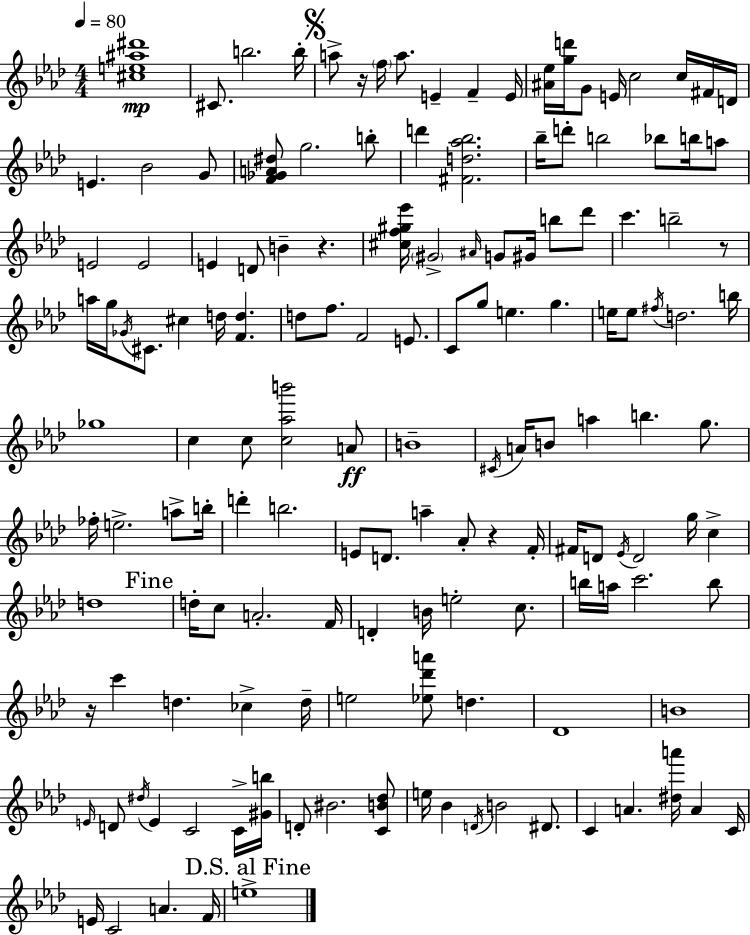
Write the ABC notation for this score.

X:1
T:
M:4/4
L:1/8
Q:1/4=80
K:Ab
!mp![^c=e^a^d']8 | ^C3/2 =b6 .=b/2 !segno!| !accent!=a z/2 f/2 =a3/2 !tenuto!=E2 !tenuto!F2 =E/2 | [^Ae]/2 [g=d']/2 G =E/2 c4 c/2 ^F/2 =D/2 |
=E3 B4 G | [F_G=A^d] =g6 .=b | =d'2 [^F=dab]6 | !tenuto!b/2 .=d' =b4 _b =b/2 =a |
=E4 =E4 | =E2 =D !tenuto!=B2 z3 | [^cf^ge']/2 !accent!^G4 {^A/2} =G ^G/2 =b d' | c'3 !tenuto!=b4 z |
=a/2 g/2 {/_G/2} ^C3/2 ^c2 =d/2 [F=d]3 | =d f3/2 F4 =E3/2 | C g =e3 g3 | =e/2 =e {/^f/2} =d6 =b/2 |
_g8 | c2 c [ca=b']4 !ff!=A | !tenuto!=B8 | {/^C/2} =A/2 =B =a2 =b3 g3/2 |
._f/2 !accent!=e6 !accent!=a .=b/2 | .=d'2 =b6 | =E =D3/2 !tenuto!=a2 ._A z2 .F/2 | ^F/2 =D {/E/2} =D4 g/2 !accent!c2 |
=d8 "^Fine"| .=d/2 c .=A6 F/2 | .=D2 =B/2 .=e4 c3/2 | =b/2 =a/2 c'6 =b |
z/2 c'2 =d3 !accent!_c2 !tenuto!=d/2 | =e4 [_ed'=a'] =d3 | D8 | =B8 |
{=E/2} =D {/^d/2} =E2 C4 !accent!C/2 [^G=b]/2 | .=D ^B6 [C=B_d] | =e/2 B2 {/=D/2} =B4 ^D3/2 | C2 =A3 [^d=a']/2 =A2 C/2 |
=E/2 C4 =A3 F/2 | !accent!=e8 "^D.S. al Fine"|]